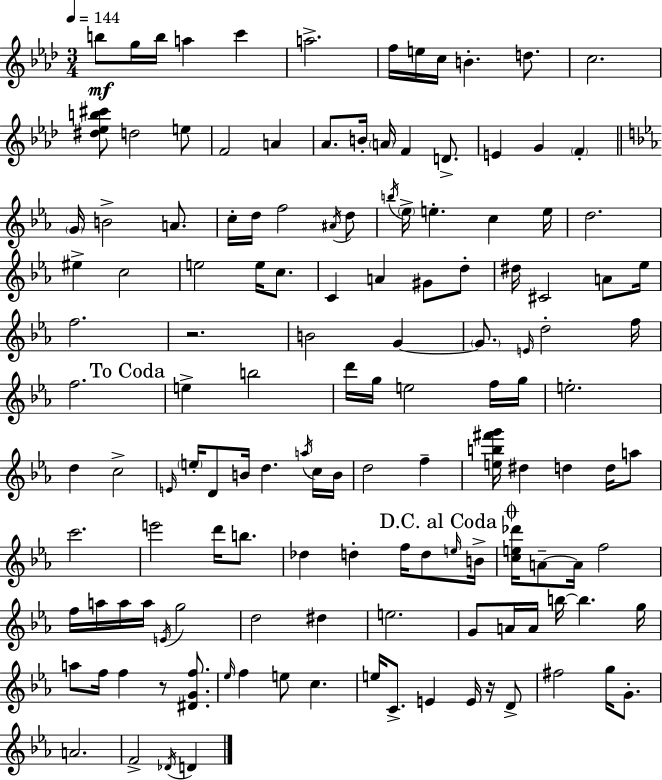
X:1
T:
M:3/4
L:1/8
Q:1/4=144
K:Ab
!mf!=b g/2 =b/2 =a2 c'2 | !accent!=a6 | f/2 =e/2 c/2 .=B3 =d3/2 | c6 |
[^de=b^c'] =d4 =e | F4 =A2 | A3/2 .=B/2 =A/2 F2 !accent!=D3/2 | =E2 G2 .F2 ||
K:Eb
G/2 !accent!=B4 =A3/2 | .c/2 d/2 f4 {/^A/2} d | {/=b/2} !accent!e/2 .=e3 c2 =e/2 | d6 |
!accent!^e2 c4 | =e4 =e/2 c3/2 | C2 =A2 ^G .d | ^d/2 ^C4 =A e/2 |
f6 | z6 | =B4 G2- | G3/2 {=E/2} .d4 f/2 |
f6 "^To Coda"| !accent!=e2 =b4 | d'/2 g/2 =e4 f/2 g/2 | .=e6 |
d2 !accent!c4 | {=E/2} .=e/2 D =B/2 d3 {/=a/2} c/2 =B/2 | d4 !tenuto!f2 | [=e=b^f'g']/2 ^d2 =d2 =d/2 =a |
c'6 | =e'4 d'/2 =b3/2 | _d2 .=d2 f/2 =d {=e/2} !accent!=B/2 "^D.C. al Coda"| !coda![c=e_d']/2 !tenuto!=A- =A/2 f4 |
f/2 =a/2 =a/2 =a/2 {/=E/2} g4 | d4 ^d2 | =e6 | G =A/2 =A/2 =b/2- =b3 g/2 |
=a f/2 f2 z [^DGf]3/2 | {e/2} f2 =e c3 | =e/2 !accent!C3/2 =E2 =E/2 z/2 !accent!D | ^f4 g/2 .G3/2 |
=A6 | !accent!F4 {/_D/2} =D2 |]